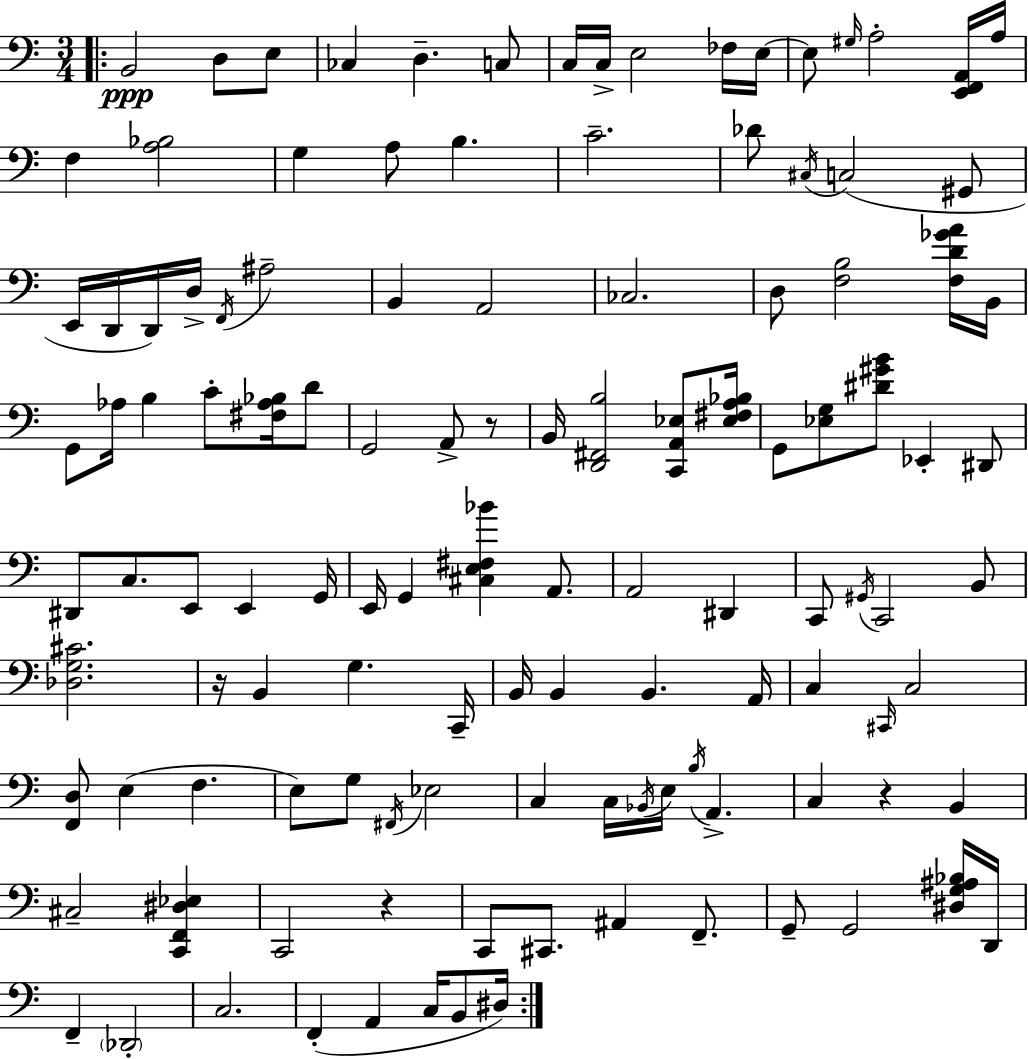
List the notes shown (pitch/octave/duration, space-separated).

B2/h D3/e E3/e Cb3/q D3/q. C3/e C3/s C3/s E3/h Fb3/s E3/s E3/e {G#3/s} A3/h [E2,F2,A2]/s A3/s F3/q [A3,Bb3]/h G3/q A3/e B3/q. C4/h. Db4/e {C#3/s} C3/h G#2/e E2/s D2/s D2/s D3/s {F2/s} A#3/h B2/q A2/h Cb3/h. D3/e [F3,B3]/h [F3,D4,Gb4,A4]/s B2/s G2/e Ab3/s B3/q C4/e [F#3,Ab3,Bb3]/s D4/e G2/h A2/e R/e B2/s [D2,F#2,B3]/h [C2,A2,Eb3]/e [Eb3,F#3,A3,Bb3]/s G2/e [Eb3,G3]/e [D#4,G#4,B4]/e Eb2/q D#2/e D#2/e C3/e. E2/e E2/q G2/s E2/s G2/q [C#3,E3,F#3,Bb4]/q A2/e. A2/h D#2/q C2/e {G#2/s} C2/h B2/e [Db3,G3,C#4]/h. R/s B2/q G3/q. C2/s B2/s B2/q B2/q. A2/s C3/q {C#2/s} C3/h [F2,D3]/e E3/q F3/q. E3/e G3/e {F#2/s} Eb3/h C3/q C3/s {Bb2/s} E3/s {B3/s} A2/q. C3/q R/q B2/q C#3/h [C2,F2,D#3,Eb3]/q C2/h R/q C2/e C#2/e. A#2/q F2/e. G2/e G2/h [D#3,G3,A#3,Bb3]/s D2/s F2/q Db2/h C3/h. F2/q A2/q C3/s B2/e D#3/s